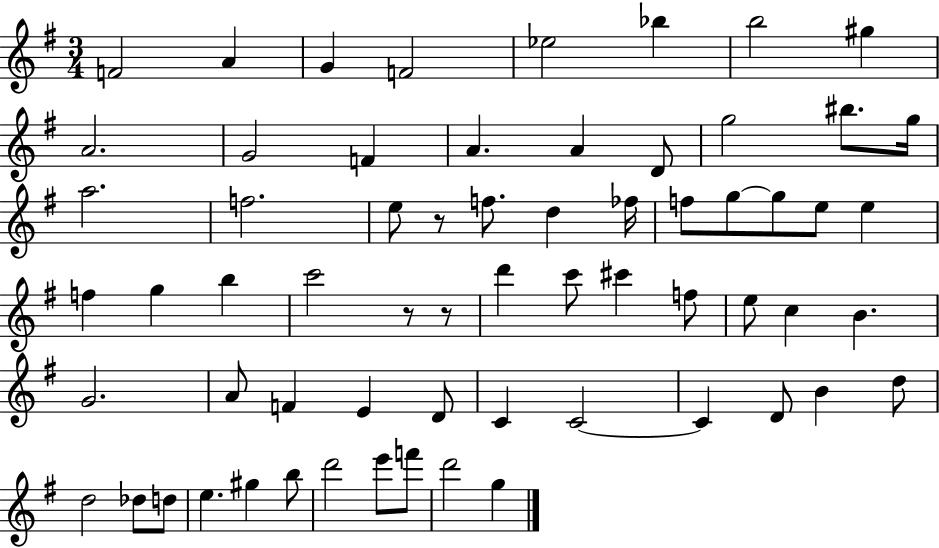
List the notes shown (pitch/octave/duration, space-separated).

F4/h A4/q G4/q F4/h Eb5/h Bb5/q B5/h G#5/q A4/h. G4/h F4/q A4/q. A4/q D4/e G5/h B#5/e. G5/s A5/h. F5/h. E5/e R/e F5/e. D5/q Fb5/s F5/e G5/e G5/e E5/e E5/q F5/q G5/q B5/q C6/h R/e R/e D6/q C6/e C#6/q F5/e E5/e C5/q B4/q. G4/h. A4/e F4/q E4/q D4/e C4/q C4/h C4/q D4/e B4/q D5/e D5/h Db5/e D5/e E5/q. G#5/q B5/e D6/h E6/e F6/e D6/h G5/q